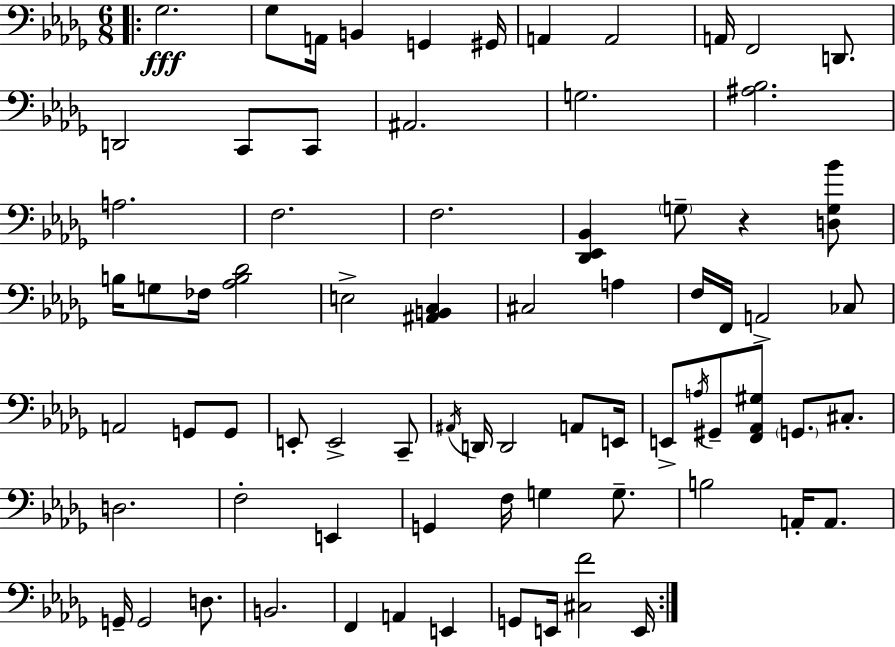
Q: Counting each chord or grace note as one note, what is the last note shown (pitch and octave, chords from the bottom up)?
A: E2